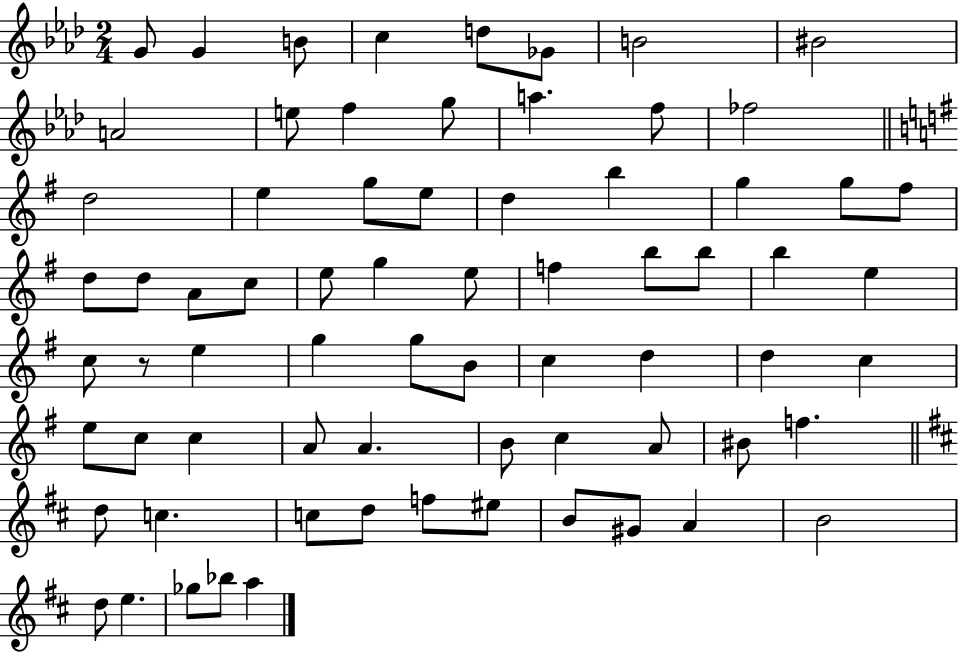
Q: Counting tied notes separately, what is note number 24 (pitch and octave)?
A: F#5